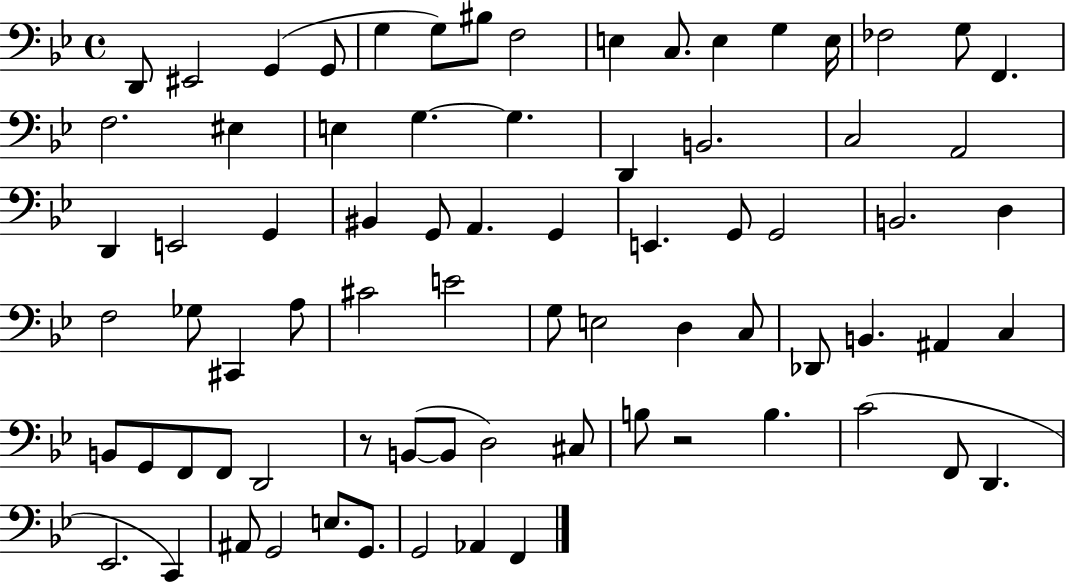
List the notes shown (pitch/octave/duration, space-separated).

D2/e E#2/h G2/q G2/e G3/q G3/e B#3/e F3/h E3/q C3/e. E3/q G3/q E3/s Fb3/h G3/e F2/q. F3/h. E#3/q E3/q G3/q. G3/q. D2/q B2/h. C3/h A2/h D2/q E2/h G2/q B#2/q G2/e A2/q. G2/q E2/q. G2/e G2/h B2/h. D3/q F3/h Gb3/e C#2/q A3/e C#4/h E4/h G3/e E3/h D3/q C3/e Db2/e B2/q. A#2/q C3/q B2/e G2/e F2/e F2/e D2/h R/e B2/e B2/e D3/h C#3/e B3/e R/h B3/q. C4/h F2/e D2/q. Eb2/h. C2/q A#2/e G2/h E3/e. G2/e. G2/h Ab2/q F2/q